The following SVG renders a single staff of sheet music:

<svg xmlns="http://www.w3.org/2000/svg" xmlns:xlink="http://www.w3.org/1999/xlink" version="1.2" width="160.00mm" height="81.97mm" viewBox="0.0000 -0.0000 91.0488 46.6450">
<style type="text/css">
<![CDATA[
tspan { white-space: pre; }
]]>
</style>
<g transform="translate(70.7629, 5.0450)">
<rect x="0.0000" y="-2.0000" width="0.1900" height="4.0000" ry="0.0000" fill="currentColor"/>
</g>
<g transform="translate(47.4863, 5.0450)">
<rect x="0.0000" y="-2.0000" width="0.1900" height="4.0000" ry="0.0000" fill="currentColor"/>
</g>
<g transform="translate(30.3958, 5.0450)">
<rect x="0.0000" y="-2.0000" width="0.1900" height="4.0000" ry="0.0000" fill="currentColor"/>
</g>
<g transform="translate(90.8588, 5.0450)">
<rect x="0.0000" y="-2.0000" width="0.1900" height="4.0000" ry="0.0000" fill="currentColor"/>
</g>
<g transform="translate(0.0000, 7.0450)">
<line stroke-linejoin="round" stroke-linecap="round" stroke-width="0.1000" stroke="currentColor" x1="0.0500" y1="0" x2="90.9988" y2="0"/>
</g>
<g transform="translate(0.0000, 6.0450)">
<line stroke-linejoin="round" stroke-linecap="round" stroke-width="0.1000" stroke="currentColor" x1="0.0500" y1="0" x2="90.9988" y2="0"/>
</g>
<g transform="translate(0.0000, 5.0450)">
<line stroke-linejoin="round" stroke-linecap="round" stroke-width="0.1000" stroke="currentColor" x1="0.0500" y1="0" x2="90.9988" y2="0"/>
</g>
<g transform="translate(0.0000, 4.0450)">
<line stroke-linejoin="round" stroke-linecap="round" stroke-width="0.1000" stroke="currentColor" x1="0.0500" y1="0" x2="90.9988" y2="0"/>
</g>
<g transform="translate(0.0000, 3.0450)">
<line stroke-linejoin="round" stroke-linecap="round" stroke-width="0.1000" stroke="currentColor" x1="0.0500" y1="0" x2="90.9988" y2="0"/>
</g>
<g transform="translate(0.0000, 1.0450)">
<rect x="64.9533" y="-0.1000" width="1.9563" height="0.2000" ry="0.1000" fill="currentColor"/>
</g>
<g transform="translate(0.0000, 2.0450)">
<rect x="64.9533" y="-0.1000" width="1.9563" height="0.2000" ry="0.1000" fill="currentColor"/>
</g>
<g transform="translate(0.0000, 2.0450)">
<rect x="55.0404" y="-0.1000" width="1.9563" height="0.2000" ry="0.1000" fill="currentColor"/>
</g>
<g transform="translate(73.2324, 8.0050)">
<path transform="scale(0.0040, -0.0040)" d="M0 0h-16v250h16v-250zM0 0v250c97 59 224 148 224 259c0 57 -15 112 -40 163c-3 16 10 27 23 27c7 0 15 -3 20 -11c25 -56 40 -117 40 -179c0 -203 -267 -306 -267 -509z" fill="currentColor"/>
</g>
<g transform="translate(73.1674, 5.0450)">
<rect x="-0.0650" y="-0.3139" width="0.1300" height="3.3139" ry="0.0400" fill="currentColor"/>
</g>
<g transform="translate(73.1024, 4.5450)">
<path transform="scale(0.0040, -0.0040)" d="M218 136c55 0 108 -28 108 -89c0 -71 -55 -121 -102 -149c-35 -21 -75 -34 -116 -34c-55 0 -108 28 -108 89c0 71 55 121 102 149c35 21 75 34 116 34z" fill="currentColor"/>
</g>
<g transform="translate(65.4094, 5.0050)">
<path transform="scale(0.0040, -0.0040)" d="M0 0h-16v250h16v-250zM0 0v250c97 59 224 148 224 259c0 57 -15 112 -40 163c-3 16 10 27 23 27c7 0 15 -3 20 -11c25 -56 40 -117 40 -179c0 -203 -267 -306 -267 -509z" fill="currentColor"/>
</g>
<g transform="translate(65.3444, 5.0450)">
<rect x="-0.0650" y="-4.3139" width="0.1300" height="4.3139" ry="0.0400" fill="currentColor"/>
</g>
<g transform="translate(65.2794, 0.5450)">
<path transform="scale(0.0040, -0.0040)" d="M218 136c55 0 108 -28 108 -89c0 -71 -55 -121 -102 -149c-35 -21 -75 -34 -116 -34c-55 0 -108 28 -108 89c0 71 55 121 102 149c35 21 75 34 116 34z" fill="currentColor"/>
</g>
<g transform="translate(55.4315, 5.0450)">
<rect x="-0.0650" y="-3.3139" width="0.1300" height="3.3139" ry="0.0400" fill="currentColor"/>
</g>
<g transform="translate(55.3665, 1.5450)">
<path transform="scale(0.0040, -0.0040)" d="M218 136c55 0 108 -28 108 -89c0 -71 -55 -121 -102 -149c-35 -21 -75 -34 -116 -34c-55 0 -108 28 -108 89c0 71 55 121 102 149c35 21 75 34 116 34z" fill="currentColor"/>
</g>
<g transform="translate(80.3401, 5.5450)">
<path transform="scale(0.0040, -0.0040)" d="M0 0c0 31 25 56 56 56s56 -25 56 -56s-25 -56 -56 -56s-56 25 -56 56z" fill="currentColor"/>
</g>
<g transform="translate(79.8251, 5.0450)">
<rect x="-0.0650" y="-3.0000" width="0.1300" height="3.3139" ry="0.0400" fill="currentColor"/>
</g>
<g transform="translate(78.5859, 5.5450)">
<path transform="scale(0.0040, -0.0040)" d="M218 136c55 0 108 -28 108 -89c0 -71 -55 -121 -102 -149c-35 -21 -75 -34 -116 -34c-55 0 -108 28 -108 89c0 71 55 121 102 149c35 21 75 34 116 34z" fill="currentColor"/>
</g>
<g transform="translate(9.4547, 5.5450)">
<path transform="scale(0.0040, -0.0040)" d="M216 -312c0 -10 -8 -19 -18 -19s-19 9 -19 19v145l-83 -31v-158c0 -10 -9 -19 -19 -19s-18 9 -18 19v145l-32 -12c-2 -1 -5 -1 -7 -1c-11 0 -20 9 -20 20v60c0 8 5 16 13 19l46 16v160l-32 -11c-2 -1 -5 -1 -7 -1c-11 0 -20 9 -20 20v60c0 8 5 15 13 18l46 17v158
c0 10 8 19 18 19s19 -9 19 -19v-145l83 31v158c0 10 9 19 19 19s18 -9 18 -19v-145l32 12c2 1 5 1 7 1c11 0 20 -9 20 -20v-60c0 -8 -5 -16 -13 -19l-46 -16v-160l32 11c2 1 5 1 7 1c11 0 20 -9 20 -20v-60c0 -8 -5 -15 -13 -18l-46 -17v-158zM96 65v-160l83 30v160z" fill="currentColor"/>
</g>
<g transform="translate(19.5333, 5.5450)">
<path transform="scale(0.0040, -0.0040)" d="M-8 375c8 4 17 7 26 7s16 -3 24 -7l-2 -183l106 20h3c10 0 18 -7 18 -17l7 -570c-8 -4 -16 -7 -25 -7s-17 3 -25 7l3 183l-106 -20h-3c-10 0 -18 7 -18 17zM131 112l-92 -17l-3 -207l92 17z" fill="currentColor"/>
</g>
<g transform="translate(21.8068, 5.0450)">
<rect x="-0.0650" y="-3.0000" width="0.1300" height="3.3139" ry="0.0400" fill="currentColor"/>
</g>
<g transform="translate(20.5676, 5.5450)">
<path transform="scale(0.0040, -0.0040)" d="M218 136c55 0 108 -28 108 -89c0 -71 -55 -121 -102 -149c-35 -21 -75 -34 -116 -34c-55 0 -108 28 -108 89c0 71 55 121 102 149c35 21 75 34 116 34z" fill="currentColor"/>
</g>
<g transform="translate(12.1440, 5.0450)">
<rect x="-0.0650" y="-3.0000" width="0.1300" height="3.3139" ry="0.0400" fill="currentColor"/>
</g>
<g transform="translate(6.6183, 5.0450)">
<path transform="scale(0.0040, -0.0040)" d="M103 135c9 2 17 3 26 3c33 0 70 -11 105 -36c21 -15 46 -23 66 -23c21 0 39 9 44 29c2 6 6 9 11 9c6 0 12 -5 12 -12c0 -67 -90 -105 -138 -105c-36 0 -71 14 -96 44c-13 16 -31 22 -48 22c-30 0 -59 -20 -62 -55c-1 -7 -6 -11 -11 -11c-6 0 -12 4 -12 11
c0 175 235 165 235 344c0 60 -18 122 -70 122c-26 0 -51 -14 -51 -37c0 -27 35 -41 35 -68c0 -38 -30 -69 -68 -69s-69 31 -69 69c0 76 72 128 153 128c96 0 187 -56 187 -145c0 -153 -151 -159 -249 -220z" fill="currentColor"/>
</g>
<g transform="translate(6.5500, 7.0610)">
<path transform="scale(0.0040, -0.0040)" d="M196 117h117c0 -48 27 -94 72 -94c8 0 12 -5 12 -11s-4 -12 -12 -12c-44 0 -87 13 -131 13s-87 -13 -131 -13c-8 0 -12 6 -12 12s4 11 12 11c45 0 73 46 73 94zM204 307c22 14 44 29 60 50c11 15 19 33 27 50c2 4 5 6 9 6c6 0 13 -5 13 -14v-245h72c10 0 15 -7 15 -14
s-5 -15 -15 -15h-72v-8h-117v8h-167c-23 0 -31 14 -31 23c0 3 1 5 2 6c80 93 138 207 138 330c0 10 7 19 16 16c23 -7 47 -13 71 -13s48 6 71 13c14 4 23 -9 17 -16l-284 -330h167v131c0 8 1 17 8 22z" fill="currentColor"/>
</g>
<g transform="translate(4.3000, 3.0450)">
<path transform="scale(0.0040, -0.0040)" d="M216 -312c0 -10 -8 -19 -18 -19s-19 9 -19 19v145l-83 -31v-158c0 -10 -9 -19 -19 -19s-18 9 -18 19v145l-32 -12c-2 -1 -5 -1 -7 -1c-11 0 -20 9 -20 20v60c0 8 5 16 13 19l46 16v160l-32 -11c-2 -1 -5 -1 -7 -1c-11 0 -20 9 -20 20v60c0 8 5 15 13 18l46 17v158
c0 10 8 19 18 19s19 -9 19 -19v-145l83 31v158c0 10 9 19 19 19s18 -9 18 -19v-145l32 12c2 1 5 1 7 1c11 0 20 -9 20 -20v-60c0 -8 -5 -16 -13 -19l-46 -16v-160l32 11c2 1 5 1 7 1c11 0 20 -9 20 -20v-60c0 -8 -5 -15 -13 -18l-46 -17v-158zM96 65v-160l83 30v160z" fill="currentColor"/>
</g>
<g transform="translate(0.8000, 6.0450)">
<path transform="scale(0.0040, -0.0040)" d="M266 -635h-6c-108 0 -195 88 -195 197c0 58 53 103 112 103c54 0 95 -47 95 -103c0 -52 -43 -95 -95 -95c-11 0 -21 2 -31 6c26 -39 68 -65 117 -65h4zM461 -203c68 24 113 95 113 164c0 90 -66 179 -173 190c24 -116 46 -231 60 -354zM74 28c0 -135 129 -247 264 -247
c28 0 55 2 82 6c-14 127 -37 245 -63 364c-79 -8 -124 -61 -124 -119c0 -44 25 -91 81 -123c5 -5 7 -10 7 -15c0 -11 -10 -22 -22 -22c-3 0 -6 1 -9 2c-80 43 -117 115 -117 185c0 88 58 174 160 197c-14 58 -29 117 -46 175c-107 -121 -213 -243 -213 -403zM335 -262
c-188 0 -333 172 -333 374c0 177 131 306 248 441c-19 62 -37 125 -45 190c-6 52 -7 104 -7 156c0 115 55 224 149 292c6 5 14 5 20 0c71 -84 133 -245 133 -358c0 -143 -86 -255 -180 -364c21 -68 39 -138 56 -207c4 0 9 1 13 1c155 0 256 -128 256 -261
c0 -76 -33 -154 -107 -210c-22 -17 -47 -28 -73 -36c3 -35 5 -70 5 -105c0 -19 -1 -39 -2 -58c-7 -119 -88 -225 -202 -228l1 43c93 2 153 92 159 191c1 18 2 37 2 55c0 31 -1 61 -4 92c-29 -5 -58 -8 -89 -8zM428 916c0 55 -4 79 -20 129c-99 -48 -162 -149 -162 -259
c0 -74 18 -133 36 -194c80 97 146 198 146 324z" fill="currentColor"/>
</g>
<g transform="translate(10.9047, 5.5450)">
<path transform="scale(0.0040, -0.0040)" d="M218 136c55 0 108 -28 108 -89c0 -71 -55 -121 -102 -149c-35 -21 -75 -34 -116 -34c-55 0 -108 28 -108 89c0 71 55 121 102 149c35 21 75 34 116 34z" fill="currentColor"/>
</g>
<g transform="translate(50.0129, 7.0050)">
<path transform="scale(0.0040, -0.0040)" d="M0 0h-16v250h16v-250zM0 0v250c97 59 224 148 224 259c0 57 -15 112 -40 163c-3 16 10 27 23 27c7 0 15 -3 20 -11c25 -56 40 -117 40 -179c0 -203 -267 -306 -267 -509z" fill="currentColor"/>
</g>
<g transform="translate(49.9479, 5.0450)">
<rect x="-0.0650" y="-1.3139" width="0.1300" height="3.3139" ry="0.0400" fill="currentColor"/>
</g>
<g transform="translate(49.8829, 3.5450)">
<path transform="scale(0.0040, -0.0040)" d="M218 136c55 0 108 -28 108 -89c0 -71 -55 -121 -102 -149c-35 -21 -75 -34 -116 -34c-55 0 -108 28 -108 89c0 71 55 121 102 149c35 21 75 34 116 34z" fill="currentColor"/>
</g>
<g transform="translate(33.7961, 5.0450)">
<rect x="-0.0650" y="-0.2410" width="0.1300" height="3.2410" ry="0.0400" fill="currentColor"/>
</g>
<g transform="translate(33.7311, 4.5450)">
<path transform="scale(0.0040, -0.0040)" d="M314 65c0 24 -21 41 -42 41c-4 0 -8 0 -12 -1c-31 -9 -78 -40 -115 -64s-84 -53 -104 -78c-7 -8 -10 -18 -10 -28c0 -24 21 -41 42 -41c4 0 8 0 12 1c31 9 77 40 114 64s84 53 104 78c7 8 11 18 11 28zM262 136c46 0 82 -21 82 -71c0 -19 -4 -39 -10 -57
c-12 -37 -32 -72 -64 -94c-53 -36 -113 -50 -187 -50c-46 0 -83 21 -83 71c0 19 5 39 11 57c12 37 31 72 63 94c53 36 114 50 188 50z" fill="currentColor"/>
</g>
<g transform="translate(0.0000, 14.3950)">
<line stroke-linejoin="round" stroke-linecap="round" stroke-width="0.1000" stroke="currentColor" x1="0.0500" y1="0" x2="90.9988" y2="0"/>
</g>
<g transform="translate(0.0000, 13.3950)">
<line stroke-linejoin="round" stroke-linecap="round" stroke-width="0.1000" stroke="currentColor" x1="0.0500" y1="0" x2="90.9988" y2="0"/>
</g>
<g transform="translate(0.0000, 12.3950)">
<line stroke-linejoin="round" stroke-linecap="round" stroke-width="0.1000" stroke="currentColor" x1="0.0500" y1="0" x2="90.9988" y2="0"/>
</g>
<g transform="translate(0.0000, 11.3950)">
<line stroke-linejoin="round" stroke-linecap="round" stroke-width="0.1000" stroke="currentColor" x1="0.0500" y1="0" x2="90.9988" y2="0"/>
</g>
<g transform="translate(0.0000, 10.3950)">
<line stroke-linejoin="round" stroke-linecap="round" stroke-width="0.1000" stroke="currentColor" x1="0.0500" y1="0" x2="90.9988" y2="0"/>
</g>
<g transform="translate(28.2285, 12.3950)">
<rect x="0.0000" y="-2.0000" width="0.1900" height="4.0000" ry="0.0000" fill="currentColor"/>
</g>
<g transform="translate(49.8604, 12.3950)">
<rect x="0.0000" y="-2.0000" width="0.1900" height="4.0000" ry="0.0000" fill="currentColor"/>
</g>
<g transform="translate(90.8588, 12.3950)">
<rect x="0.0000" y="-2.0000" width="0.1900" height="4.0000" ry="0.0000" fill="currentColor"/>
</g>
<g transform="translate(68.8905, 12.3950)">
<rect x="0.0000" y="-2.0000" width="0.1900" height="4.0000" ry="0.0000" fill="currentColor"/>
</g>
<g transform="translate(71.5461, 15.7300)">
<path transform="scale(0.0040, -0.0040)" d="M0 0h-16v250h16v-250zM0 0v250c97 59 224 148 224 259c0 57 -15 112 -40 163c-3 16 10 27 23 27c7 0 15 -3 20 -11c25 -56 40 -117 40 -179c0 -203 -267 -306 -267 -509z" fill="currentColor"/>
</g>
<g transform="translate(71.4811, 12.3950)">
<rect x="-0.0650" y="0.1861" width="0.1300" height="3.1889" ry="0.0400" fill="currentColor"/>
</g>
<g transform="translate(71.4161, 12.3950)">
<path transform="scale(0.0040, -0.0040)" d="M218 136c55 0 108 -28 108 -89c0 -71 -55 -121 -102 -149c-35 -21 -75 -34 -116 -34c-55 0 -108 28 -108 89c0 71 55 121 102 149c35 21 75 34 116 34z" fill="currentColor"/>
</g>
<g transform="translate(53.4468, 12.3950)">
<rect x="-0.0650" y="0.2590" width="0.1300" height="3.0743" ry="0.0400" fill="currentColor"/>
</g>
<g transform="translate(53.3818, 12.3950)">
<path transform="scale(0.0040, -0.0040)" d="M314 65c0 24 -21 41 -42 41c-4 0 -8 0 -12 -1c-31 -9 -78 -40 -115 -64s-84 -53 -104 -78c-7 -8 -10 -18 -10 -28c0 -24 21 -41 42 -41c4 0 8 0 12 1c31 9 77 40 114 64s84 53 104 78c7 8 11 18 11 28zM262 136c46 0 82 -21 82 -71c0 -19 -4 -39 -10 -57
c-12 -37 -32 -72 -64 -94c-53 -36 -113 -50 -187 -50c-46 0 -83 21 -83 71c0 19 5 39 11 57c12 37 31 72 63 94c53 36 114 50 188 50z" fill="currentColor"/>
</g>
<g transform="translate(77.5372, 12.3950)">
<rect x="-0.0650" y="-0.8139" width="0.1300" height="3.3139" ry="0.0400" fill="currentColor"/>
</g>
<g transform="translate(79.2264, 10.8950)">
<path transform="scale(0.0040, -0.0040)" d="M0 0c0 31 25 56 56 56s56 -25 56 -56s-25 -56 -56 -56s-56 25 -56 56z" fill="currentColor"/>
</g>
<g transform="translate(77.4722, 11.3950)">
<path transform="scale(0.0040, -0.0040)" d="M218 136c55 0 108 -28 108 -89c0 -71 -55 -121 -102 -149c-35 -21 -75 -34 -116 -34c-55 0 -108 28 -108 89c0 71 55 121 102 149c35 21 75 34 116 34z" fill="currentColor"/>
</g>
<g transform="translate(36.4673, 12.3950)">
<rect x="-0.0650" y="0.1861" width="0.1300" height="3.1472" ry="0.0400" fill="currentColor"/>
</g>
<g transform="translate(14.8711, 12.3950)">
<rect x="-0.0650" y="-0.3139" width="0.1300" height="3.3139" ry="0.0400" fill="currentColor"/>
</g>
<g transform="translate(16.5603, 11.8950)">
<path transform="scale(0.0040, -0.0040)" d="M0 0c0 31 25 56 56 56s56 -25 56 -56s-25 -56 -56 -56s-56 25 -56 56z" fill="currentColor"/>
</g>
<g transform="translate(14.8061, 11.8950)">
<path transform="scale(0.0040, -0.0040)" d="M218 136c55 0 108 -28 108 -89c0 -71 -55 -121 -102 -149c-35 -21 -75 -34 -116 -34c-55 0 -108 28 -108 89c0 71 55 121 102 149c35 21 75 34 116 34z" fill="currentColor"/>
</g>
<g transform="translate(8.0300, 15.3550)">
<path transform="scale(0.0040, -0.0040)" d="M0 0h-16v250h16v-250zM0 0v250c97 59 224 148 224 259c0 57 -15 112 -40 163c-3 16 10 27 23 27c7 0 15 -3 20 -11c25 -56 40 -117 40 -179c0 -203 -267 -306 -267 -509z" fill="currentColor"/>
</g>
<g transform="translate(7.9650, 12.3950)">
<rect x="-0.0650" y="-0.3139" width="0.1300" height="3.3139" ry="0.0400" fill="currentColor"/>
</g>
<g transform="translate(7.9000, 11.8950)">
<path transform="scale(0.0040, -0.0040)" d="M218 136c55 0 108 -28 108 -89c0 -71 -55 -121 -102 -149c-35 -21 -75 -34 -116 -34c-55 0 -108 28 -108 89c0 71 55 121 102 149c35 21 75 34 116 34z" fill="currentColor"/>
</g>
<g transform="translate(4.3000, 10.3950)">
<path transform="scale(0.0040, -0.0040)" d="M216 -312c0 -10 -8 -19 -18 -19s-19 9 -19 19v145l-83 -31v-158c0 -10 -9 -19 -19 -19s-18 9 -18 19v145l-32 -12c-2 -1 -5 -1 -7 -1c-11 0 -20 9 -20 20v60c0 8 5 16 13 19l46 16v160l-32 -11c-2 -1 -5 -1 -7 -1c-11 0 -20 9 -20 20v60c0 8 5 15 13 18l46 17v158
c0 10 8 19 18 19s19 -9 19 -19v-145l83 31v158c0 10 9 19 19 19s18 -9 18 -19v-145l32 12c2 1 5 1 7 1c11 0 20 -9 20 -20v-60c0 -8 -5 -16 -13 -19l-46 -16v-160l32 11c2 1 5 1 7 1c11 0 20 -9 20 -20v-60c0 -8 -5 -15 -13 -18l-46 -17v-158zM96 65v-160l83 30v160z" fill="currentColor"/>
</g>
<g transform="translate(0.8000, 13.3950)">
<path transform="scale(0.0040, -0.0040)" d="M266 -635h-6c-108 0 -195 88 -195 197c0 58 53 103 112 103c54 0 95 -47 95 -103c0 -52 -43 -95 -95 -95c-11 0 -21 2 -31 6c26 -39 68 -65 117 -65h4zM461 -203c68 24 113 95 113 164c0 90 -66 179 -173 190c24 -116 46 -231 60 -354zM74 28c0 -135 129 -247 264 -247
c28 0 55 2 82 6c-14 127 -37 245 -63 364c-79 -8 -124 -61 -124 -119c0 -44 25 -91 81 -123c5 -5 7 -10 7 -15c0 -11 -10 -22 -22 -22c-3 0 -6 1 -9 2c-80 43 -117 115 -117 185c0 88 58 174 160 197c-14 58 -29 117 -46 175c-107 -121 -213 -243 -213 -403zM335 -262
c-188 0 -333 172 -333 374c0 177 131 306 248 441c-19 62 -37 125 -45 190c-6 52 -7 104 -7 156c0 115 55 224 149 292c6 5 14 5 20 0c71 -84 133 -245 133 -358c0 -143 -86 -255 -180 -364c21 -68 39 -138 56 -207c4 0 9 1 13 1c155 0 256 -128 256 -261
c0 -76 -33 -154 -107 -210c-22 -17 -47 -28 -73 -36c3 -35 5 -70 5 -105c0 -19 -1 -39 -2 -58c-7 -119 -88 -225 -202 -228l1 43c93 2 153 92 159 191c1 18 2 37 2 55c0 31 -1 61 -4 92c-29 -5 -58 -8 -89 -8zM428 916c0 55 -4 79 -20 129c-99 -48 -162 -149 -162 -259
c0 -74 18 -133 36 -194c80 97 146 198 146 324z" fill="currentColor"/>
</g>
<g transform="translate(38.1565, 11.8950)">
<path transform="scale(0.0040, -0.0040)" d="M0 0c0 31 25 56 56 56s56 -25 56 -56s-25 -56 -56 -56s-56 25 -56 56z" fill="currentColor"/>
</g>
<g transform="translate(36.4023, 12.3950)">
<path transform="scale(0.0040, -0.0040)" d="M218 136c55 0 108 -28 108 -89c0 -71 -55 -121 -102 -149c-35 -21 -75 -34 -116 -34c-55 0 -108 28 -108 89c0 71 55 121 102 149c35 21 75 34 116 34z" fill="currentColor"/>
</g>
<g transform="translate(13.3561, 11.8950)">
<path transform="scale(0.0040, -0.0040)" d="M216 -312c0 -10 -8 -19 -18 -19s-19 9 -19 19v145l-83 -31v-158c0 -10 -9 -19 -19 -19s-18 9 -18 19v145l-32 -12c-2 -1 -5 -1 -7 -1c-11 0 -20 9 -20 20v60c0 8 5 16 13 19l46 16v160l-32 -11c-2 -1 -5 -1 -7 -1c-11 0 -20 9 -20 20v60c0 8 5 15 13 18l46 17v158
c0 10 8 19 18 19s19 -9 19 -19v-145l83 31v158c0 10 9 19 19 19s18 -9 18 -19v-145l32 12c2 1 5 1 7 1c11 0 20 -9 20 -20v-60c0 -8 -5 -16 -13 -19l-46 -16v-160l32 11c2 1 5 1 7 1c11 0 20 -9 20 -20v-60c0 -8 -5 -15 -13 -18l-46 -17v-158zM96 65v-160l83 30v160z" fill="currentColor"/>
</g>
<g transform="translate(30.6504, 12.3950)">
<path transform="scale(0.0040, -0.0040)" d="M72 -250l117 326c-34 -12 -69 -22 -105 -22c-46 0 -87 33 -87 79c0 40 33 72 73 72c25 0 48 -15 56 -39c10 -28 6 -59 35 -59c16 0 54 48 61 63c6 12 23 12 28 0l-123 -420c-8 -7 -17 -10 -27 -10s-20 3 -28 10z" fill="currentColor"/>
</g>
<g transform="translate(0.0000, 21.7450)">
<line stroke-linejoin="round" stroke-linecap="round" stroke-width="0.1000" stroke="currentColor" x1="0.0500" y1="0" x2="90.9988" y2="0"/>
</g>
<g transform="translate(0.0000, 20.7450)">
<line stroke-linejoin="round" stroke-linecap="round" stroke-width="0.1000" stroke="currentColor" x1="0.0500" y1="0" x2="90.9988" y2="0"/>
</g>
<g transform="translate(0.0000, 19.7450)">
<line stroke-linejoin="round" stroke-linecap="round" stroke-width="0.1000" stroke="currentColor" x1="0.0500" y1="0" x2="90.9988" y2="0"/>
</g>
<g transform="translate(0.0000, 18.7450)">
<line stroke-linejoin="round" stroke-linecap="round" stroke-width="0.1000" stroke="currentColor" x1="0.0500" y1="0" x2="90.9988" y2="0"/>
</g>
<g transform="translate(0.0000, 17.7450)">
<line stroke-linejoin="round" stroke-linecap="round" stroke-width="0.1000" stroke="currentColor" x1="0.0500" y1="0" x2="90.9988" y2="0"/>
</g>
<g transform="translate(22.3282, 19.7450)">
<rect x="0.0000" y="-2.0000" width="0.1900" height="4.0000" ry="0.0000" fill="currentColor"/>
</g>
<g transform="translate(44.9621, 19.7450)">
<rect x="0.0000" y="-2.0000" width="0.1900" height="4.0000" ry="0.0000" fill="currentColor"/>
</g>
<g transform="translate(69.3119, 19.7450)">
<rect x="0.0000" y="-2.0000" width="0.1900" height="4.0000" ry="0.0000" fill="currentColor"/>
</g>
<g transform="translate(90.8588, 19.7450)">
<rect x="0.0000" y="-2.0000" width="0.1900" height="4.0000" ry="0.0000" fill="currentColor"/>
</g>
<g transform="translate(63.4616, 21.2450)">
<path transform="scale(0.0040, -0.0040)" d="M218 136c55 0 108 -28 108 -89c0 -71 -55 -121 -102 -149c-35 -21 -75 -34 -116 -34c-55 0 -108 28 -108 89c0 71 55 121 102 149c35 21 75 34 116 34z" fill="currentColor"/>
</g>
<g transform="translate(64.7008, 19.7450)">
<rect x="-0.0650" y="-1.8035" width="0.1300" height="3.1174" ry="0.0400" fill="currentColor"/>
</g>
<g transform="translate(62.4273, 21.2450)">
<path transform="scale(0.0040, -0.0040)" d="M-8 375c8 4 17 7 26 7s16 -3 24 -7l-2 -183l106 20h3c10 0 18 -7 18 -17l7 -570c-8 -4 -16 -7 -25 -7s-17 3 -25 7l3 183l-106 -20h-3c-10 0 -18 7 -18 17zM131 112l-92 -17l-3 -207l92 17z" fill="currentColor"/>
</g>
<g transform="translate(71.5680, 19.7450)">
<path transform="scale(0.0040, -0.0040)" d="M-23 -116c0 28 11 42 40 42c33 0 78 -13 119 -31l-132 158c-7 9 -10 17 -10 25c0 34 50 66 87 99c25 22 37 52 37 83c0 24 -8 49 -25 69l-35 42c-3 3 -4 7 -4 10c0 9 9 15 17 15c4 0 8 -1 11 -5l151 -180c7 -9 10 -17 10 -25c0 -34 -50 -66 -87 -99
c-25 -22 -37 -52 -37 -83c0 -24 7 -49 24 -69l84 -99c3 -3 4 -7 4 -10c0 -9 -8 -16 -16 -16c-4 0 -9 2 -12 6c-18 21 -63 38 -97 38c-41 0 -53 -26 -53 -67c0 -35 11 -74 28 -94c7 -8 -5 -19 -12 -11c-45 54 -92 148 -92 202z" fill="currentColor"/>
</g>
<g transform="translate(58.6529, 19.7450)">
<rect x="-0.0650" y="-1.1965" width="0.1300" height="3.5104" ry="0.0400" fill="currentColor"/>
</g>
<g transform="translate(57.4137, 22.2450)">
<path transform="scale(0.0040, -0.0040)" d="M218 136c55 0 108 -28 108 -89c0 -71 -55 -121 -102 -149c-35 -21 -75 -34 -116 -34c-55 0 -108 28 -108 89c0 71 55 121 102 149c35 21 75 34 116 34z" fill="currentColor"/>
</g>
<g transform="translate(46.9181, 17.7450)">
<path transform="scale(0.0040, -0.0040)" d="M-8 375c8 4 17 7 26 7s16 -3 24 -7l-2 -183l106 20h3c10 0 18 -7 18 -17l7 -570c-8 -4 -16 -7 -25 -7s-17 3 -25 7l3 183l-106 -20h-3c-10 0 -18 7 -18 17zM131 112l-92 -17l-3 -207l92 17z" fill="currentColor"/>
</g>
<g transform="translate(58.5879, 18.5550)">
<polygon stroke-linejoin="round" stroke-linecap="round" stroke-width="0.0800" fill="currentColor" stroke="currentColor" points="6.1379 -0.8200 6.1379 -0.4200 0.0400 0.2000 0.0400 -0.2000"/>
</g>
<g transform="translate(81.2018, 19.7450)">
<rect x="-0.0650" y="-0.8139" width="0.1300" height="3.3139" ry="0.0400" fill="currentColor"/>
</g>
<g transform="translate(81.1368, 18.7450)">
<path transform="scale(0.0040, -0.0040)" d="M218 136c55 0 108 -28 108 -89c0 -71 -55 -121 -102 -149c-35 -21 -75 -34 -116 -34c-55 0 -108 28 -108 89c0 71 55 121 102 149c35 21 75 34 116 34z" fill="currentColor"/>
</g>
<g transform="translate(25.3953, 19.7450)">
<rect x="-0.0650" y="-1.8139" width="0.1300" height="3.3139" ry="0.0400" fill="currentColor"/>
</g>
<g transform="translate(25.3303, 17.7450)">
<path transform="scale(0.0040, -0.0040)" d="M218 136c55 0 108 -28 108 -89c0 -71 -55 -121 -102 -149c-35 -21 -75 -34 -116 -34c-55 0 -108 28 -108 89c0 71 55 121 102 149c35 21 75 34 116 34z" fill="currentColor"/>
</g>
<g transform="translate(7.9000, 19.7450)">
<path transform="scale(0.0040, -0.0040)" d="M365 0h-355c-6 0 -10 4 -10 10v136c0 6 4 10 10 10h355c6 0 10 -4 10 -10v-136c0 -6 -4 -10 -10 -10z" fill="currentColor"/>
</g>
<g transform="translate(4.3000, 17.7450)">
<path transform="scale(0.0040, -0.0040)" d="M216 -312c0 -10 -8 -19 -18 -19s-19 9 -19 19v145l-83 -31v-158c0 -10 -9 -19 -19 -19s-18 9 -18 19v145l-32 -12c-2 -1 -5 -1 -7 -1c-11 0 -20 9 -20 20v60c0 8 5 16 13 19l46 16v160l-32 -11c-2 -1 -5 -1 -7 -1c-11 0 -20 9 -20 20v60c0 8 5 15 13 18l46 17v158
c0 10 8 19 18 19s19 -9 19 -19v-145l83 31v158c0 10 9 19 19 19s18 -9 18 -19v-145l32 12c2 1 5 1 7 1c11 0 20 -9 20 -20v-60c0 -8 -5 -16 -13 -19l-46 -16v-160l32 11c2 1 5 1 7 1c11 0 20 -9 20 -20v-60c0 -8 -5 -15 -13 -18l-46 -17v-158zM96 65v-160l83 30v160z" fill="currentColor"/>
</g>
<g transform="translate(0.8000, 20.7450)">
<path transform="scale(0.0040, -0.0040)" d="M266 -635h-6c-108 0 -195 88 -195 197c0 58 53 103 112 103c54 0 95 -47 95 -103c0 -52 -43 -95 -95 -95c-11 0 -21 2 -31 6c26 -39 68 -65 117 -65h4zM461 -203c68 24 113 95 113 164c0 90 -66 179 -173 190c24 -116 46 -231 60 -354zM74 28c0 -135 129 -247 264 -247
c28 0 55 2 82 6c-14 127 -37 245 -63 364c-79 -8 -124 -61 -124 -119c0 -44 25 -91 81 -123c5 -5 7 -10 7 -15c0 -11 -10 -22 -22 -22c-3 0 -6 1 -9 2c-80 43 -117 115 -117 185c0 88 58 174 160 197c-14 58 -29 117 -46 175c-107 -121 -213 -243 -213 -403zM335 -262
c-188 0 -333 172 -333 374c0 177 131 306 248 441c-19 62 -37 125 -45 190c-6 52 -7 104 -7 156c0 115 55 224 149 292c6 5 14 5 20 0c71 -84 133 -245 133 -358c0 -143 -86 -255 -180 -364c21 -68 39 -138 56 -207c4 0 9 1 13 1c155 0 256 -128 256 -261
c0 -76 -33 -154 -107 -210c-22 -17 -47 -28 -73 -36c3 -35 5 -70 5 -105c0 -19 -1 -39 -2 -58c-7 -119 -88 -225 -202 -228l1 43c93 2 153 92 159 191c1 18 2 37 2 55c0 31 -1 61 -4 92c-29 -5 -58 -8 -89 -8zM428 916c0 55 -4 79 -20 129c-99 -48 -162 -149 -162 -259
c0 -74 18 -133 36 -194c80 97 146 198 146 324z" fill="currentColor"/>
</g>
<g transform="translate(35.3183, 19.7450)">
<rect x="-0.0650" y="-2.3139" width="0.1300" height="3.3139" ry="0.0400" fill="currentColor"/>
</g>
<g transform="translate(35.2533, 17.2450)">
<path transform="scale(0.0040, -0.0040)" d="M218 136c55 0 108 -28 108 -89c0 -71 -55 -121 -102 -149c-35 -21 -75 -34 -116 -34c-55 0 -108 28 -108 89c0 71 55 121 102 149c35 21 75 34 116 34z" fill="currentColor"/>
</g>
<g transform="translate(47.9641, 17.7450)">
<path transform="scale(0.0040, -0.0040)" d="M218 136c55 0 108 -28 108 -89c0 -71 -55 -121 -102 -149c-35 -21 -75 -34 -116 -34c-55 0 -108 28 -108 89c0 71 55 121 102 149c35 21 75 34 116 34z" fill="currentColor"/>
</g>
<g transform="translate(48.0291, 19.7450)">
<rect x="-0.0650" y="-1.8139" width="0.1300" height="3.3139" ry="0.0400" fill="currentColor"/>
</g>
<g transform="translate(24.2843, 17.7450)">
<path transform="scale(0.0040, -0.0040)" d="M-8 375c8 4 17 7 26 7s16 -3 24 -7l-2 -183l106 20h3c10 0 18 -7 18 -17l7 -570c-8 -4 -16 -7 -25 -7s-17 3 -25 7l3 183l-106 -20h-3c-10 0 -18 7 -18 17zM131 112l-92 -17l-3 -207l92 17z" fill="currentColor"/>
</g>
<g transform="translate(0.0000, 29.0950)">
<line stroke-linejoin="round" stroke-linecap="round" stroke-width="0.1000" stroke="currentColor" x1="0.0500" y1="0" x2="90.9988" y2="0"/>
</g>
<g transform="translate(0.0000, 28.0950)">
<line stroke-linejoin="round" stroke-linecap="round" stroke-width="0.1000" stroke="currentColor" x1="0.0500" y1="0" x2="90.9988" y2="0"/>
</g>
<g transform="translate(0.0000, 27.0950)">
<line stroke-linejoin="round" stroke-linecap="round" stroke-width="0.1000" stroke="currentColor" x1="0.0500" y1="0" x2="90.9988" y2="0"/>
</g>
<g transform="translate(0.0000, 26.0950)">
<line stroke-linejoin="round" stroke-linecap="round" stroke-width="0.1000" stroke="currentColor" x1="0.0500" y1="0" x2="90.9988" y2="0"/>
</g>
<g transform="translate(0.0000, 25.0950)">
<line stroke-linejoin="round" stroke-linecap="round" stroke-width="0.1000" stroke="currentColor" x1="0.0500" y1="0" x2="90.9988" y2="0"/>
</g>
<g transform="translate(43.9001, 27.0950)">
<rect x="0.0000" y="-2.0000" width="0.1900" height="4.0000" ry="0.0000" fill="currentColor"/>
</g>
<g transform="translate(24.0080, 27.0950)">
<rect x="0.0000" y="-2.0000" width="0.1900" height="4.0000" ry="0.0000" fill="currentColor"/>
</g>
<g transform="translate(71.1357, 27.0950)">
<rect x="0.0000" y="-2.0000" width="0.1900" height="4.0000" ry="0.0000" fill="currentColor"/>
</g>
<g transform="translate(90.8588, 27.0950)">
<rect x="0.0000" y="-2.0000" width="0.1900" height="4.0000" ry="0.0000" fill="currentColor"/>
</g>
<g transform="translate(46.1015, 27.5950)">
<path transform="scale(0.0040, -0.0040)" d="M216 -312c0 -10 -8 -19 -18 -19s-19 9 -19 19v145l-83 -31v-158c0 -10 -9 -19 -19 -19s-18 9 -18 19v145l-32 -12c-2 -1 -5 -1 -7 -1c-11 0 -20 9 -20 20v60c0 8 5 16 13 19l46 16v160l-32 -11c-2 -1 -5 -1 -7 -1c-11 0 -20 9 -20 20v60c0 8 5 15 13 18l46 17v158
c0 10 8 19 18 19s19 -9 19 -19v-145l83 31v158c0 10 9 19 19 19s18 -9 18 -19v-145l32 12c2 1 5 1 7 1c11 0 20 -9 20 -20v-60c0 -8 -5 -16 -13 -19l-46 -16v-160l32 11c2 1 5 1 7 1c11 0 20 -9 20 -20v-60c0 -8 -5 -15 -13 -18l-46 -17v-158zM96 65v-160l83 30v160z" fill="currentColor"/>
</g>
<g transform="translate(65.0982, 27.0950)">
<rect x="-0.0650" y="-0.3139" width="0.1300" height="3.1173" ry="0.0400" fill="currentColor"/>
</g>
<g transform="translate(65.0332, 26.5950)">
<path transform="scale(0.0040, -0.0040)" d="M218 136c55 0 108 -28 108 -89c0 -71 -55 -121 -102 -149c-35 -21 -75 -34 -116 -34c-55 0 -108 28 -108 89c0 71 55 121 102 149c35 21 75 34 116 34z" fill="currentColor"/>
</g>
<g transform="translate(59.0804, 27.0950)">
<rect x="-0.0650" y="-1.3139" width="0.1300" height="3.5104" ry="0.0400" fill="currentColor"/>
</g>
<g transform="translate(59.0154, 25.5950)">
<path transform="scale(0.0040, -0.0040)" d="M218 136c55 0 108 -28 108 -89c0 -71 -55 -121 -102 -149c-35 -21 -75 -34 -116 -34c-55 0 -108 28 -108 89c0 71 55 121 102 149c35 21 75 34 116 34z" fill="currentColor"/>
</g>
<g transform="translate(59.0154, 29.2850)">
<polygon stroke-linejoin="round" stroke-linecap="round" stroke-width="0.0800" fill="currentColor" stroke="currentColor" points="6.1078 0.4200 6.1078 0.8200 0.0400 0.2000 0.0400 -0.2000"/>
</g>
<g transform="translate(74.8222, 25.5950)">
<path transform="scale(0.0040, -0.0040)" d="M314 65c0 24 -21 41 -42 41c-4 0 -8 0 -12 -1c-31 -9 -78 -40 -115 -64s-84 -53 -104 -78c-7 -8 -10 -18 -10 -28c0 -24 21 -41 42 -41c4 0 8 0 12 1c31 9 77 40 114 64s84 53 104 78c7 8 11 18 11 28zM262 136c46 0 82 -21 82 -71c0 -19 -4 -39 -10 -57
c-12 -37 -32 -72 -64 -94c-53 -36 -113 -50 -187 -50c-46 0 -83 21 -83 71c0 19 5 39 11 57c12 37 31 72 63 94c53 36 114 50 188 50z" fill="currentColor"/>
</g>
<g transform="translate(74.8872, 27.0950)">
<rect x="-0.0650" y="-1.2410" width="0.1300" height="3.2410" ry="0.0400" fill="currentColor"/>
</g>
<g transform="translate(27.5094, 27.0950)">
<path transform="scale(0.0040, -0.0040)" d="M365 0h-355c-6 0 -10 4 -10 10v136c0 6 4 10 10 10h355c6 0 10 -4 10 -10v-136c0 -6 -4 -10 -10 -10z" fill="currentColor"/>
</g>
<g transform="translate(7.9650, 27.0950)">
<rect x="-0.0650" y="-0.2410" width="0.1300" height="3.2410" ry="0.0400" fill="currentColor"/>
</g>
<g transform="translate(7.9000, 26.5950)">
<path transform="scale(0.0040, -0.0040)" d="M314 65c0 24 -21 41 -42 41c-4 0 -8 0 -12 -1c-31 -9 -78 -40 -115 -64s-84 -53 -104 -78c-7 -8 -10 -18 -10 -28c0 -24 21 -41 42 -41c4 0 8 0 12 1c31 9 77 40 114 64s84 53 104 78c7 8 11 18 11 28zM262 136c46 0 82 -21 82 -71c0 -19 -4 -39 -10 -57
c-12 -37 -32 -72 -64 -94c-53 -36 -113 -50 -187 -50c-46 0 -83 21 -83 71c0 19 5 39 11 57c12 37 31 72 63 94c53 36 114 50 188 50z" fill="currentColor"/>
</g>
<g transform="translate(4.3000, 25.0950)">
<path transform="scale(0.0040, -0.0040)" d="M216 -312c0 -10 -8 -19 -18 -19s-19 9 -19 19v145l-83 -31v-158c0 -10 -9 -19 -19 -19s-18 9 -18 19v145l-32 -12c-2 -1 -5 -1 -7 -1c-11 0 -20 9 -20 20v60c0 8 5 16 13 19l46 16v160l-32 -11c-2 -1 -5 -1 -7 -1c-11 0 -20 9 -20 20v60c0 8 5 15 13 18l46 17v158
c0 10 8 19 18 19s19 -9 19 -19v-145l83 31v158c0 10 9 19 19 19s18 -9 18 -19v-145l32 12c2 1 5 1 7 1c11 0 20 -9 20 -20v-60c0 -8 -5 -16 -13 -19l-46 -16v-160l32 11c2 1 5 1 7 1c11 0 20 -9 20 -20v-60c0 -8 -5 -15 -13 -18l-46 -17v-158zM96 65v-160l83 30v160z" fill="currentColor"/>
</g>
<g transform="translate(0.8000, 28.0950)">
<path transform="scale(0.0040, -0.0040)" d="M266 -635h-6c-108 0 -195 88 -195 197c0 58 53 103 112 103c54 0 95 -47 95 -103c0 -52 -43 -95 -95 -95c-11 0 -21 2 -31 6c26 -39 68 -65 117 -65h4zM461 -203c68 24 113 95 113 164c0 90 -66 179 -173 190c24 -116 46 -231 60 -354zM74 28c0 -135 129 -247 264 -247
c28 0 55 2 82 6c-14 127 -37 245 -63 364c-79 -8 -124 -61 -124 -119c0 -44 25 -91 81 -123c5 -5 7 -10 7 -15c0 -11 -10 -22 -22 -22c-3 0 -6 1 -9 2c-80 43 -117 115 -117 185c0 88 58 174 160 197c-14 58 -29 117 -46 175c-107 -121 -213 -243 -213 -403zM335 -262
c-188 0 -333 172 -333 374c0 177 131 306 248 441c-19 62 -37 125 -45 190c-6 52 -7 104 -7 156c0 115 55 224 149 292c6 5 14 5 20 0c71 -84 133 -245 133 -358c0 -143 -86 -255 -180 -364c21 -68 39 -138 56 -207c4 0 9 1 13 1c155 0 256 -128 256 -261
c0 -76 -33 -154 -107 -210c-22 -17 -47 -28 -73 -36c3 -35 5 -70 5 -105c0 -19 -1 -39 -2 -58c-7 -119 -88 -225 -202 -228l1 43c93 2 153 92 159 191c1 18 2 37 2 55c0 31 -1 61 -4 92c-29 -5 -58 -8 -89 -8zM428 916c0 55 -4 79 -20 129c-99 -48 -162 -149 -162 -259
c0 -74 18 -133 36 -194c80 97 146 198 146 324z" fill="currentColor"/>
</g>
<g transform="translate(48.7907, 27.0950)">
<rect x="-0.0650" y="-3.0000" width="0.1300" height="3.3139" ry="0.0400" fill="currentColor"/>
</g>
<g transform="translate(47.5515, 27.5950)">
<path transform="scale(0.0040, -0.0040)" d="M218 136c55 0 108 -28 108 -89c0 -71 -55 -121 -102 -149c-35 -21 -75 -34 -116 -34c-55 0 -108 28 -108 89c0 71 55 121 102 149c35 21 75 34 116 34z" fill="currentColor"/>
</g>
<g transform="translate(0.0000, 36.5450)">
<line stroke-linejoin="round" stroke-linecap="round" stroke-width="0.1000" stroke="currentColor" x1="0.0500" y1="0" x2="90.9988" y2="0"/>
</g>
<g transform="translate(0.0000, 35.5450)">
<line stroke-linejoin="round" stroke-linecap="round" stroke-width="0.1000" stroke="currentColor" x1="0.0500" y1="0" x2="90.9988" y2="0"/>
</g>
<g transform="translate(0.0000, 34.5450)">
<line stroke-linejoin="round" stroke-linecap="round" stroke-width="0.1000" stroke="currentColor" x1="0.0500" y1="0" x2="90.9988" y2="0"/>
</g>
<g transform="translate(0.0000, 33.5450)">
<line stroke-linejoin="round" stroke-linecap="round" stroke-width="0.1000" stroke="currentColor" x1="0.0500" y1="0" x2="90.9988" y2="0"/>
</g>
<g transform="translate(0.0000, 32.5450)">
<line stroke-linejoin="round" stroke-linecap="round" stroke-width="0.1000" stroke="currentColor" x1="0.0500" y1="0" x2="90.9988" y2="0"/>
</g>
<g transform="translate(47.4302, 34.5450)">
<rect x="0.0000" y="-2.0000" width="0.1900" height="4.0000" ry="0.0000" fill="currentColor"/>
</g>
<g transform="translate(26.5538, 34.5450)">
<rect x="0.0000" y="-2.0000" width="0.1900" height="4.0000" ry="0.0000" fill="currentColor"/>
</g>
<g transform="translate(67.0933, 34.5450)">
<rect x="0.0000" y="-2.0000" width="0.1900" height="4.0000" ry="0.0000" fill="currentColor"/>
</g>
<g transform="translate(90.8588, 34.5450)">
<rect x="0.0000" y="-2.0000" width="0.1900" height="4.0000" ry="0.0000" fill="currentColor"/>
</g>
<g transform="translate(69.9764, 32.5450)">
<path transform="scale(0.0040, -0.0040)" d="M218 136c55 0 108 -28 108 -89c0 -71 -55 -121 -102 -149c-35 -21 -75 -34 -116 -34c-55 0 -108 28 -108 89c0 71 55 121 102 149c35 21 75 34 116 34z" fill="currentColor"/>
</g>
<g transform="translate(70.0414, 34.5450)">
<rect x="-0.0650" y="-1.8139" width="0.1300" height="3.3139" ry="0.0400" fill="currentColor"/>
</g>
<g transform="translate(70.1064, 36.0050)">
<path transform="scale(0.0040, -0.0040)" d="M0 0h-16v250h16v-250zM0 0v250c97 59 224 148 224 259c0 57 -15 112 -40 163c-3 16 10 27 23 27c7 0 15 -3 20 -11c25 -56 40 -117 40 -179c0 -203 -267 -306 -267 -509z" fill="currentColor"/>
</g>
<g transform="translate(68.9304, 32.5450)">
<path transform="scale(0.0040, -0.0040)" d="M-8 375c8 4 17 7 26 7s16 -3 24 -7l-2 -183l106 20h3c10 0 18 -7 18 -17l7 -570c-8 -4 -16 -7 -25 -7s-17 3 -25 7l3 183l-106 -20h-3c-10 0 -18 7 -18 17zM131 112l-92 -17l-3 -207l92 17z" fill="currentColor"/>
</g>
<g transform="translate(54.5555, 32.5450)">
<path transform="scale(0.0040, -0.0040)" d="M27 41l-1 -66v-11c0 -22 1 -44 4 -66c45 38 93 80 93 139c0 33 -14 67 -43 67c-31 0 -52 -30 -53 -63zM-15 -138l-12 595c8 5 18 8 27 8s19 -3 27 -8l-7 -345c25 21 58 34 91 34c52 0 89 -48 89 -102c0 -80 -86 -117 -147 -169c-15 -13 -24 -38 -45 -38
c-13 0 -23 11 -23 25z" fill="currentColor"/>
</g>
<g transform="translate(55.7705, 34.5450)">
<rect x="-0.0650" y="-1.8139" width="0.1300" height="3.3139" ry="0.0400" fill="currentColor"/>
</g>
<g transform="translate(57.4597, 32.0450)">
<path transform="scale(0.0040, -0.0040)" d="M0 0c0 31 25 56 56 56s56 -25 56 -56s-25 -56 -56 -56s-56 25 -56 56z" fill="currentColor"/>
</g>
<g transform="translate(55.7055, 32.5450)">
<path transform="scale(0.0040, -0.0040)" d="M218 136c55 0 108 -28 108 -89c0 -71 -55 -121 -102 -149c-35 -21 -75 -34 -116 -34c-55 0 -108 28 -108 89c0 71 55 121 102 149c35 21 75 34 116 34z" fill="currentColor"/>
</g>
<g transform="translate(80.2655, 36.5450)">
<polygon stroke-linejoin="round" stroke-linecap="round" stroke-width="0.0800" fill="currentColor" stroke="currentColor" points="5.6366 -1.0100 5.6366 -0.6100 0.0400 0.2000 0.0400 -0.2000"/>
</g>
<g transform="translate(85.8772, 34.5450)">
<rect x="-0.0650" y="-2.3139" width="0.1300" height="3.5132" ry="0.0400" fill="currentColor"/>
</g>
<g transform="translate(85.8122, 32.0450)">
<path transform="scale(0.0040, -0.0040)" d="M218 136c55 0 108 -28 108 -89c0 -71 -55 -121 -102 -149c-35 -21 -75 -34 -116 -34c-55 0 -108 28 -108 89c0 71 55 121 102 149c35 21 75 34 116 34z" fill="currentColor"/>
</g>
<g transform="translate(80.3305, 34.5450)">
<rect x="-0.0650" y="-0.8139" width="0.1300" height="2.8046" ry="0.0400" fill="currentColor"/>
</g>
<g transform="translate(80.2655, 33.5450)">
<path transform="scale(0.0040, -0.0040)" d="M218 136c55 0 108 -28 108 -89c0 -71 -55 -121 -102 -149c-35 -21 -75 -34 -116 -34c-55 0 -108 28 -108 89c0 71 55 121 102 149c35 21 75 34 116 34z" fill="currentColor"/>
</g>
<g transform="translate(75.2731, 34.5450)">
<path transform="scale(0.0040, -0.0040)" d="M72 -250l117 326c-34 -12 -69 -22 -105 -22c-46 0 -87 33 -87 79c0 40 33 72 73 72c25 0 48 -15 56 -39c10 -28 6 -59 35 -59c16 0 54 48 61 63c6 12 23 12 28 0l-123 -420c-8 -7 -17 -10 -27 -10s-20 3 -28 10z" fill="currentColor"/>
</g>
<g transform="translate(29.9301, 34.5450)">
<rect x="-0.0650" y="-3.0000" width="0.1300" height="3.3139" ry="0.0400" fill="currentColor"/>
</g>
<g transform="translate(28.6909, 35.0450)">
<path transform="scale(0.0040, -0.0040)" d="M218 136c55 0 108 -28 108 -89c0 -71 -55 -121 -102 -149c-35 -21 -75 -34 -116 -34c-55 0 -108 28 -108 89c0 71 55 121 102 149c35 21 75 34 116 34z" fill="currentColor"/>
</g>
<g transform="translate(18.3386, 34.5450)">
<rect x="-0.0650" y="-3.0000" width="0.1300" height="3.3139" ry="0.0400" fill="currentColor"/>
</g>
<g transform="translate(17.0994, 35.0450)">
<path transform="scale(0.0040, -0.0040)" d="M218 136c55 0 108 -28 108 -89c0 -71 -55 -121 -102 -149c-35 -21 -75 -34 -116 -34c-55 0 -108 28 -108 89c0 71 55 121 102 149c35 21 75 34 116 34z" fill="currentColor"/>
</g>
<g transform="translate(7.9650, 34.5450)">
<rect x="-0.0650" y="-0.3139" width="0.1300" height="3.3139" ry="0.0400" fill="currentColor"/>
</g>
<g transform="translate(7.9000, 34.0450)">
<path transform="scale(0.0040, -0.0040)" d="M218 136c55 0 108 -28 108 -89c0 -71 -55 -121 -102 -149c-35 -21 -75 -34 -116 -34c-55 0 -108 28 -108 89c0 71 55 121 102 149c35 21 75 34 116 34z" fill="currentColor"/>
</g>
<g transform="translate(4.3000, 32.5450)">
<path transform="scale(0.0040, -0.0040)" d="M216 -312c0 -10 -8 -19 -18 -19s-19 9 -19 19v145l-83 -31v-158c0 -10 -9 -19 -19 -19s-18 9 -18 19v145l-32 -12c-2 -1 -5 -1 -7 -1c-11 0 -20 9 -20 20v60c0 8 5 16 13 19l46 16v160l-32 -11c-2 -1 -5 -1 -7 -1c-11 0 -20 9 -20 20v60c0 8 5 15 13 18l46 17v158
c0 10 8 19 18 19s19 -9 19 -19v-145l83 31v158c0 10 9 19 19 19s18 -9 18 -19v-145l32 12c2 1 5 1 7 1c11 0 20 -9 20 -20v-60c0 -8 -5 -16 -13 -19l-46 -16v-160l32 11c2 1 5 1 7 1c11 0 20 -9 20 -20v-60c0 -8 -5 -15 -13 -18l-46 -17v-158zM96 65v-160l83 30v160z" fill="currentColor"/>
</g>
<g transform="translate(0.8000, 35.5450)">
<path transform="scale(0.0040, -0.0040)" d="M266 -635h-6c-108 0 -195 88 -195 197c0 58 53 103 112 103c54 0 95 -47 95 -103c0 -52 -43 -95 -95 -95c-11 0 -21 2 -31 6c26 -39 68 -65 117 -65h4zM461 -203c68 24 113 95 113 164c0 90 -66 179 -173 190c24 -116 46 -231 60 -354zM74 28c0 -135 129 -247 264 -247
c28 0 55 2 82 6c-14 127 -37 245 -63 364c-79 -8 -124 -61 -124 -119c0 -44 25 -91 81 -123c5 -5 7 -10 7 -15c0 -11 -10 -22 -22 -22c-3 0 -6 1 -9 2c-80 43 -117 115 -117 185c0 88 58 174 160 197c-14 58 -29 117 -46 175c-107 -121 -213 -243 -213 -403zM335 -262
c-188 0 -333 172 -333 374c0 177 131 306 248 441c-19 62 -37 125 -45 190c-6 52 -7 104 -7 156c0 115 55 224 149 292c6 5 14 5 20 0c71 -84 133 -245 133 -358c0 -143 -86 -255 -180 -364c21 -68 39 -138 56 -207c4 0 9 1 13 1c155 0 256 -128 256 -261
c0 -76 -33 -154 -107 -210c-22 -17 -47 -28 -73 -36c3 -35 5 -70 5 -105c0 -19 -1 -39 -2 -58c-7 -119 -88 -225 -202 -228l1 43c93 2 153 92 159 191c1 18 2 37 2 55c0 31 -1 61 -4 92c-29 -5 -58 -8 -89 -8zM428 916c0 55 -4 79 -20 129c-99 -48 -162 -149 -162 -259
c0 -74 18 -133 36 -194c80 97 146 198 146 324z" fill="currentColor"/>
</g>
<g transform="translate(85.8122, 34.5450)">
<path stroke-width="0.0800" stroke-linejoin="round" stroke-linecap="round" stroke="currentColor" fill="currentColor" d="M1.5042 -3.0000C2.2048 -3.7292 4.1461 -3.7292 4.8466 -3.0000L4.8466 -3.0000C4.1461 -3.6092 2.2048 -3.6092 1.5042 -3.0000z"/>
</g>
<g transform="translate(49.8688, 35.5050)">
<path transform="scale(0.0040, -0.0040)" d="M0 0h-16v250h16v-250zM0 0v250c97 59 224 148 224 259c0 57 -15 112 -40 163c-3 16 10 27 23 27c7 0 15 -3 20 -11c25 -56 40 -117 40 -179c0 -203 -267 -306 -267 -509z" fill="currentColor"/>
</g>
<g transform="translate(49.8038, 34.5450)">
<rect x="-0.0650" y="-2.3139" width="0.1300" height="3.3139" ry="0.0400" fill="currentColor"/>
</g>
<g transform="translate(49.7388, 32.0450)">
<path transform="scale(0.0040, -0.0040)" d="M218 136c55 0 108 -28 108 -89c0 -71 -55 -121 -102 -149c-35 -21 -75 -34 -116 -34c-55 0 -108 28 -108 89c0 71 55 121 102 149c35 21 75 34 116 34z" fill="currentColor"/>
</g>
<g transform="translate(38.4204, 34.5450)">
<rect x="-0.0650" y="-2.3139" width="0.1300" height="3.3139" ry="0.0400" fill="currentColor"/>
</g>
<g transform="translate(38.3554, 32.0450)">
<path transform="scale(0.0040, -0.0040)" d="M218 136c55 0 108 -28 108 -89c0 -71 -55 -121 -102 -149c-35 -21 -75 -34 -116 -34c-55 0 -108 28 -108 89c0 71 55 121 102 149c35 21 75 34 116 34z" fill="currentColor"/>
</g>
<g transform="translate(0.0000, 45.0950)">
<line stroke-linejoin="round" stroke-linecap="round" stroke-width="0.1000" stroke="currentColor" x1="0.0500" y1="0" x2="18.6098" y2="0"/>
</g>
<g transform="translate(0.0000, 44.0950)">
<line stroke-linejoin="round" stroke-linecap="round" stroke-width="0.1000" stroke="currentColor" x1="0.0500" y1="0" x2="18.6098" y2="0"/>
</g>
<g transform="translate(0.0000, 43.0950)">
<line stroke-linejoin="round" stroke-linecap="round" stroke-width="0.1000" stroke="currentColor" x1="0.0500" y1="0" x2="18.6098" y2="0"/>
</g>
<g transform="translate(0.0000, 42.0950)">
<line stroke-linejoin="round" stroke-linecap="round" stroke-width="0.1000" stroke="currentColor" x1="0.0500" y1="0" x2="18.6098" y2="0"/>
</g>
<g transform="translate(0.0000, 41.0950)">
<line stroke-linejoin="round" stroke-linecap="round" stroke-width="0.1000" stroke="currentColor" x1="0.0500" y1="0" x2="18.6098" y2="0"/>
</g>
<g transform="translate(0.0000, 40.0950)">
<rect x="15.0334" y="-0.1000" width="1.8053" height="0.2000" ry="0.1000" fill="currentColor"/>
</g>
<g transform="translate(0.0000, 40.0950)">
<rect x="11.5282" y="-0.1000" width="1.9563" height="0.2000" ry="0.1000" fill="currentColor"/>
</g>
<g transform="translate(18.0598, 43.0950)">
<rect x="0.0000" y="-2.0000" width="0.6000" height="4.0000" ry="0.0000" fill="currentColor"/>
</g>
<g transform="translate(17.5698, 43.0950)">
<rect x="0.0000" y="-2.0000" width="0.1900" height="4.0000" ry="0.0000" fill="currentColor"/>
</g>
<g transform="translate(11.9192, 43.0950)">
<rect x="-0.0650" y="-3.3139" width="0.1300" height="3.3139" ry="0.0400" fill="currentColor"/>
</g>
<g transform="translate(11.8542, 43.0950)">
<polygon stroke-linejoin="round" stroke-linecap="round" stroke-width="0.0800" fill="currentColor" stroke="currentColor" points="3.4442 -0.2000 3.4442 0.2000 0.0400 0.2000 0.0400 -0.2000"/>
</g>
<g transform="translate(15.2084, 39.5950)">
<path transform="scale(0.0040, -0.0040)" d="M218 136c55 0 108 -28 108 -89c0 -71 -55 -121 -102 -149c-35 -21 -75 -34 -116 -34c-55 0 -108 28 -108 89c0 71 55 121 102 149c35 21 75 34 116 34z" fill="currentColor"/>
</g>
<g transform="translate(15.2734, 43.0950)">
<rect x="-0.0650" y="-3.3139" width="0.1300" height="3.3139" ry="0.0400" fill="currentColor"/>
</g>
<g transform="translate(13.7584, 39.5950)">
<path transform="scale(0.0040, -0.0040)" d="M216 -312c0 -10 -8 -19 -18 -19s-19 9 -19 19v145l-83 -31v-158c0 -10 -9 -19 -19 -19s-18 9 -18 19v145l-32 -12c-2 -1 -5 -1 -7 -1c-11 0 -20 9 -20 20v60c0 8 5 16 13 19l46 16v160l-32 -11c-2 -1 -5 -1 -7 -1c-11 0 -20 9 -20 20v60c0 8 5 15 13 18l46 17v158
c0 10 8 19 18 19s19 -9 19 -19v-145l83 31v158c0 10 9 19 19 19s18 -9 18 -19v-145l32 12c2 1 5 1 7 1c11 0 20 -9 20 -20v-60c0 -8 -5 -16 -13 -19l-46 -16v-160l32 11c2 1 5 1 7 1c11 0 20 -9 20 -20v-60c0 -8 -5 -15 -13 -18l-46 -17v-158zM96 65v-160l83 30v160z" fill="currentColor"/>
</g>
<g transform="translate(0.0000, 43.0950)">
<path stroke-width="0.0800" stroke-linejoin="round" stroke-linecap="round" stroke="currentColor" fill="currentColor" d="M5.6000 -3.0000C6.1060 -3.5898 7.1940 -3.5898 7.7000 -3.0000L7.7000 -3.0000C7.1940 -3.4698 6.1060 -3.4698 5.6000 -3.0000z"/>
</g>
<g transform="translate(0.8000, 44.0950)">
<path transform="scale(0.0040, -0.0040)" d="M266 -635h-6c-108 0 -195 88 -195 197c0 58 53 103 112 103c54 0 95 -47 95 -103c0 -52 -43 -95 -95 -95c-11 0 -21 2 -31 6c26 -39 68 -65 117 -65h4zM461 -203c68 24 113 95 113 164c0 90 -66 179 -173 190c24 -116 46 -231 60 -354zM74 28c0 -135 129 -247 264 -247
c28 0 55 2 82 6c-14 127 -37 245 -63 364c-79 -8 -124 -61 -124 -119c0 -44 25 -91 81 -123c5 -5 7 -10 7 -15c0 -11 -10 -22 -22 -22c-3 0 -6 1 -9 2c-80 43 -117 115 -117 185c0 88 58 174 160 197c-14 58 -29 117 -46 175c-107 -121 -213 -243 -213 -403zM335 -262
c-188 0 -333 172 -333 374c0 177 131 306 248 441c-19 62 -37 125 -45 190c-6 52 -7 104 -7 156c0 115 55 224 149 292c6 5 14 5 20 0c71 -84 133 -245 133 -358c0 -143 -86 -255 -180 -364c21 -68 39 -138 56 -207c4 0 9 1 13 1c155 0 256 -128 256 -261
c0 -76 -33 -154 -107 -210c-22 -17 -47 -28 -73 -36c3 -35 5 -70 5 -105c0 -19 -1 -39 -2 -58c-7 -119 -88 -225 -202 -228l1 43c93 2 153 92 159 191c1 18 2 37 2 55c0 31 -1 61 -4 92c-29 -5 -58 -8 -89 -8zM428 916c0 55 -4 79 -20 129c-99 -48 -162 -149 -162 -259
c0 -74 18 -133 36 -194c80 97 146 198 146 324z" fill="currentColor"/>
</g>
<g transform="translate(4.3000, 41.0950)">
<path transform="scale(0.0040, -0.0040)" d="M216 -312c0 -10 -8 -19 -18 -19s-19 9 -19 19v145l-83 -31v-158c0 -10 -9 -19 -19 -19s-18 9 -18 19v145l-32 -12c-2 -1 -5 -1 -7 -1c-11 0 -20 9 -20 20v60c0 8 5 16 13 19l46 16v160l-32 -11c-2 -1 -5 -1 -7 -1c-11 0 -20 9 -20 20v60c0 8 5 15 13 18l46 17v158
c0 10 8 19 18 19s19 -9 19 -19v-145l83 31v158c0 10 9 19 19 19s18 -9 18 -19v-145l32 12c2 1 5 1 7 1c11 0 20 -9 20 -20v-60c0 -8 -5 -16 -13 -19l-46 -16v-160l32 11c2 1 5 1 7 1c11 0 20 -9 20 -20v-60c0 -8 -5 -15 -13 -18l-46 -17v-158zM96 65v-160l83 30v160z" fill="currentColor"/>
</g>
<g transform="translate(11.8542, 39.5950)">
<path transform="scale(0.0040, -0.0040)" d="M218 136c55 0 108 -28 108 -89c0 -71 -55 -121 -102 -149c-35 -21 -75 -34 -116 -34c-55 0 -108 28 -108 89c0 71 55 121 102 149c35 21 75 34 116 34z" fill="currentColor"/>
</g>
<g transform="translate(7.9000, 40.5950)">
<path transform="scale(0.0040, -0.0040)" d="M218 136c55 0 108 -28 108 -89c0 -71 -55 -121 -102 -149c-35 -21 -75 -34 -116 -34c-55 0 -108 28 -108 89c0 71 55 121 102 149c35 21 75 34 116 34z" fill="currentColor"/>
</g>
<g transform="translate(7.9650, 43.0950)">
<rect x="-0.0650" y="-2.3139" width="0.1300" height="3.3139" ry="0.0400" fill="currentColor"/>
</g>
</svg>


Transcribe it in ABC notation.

X:1
T:
M:2/4
L:1/8
K:G
^A2 =A2 | c4 | e b2 d' | c A3 |
c ^c3 | z B3 | B4 | B d3 |
z4 | =f2 g2 | =f2 D =F | z2 d2 |
c4 | z4 | ^A2 e c | e4 |
c2 A2 | A2 g2 | g _f3 | =f z d g- |
g2 b ^b |]